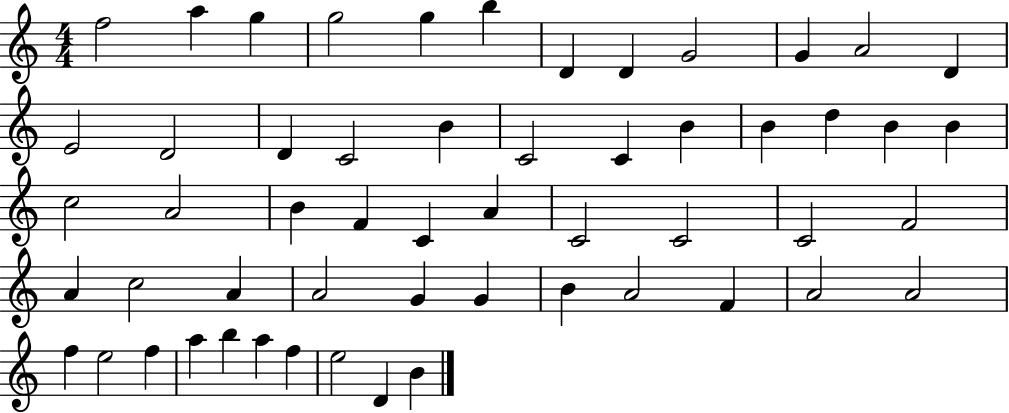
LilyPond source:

{
  \clef treble
  \numericTimeSignature
  \time 4/4
  \key c \major
  f''2 a''4 g''4 | g''2 g''4 b''4 | d'4 d'4 g'2 | g'4 a'2 d'4 | \break e'2 d'2 | d'4 c'2 b'4 | c'2 c'4 b'4 | b'4 d''4 b'4 b'4 | \break c''2 a'2 | b'4 f'4 c'4 a'4 | c'2 c'2 | c'2 f'2 | \break a'4 c''2 a'4 | a'2 g'4 g'4 | b'4 a'2 f'4 | a'2 a'2 | \break f''4 e''2 f''4 | a''4 b''4 a''4 f''4 | e''2 d'4 b'4 | \bar "|."
}